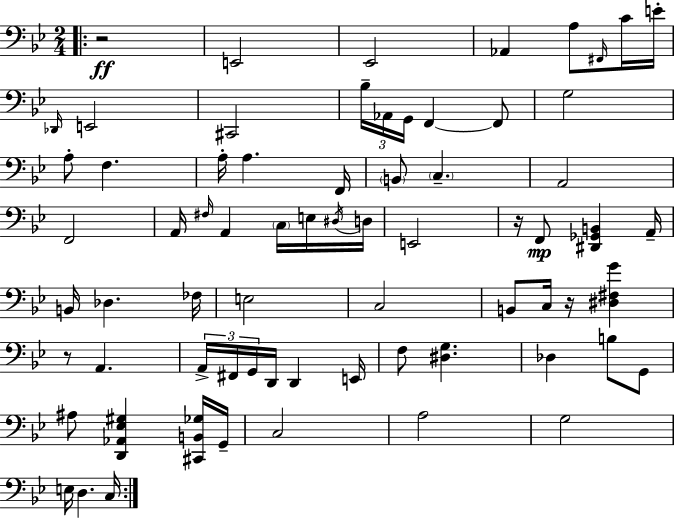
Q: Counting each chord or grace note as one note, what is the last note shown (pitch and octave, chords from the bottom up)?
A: C3